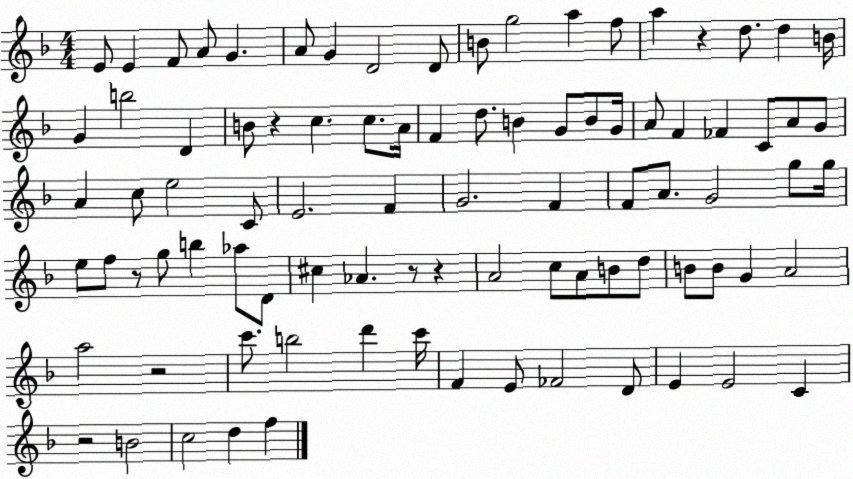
X:1
T:
M:4/4
L:1/8
K:F
E E2 F A G3 | A G2 D4 D | =B g4 a2 f | a2 z2 d3/2 d2 =B/2 |
G2 =b4 D2 | =B z2 c3 c3/2 A/2 | F2 d3/2 =B2 G =B G/2 | A F2 _F2 C A G |
A2 c e4 C | E6 F2 | G6 F2 | F A3/2 G4 g g/2 |
e f z g =b2 _a D | ^c2 _A3 z z2 | A4 c A =B d | =B =B G2 A4 |
a4 z4 | c'3/2 =b4 d'2 c'/2 | F2 E _F4 D | E2 E4 C2 |
z4 =B4 | c4 d2 f2 |]